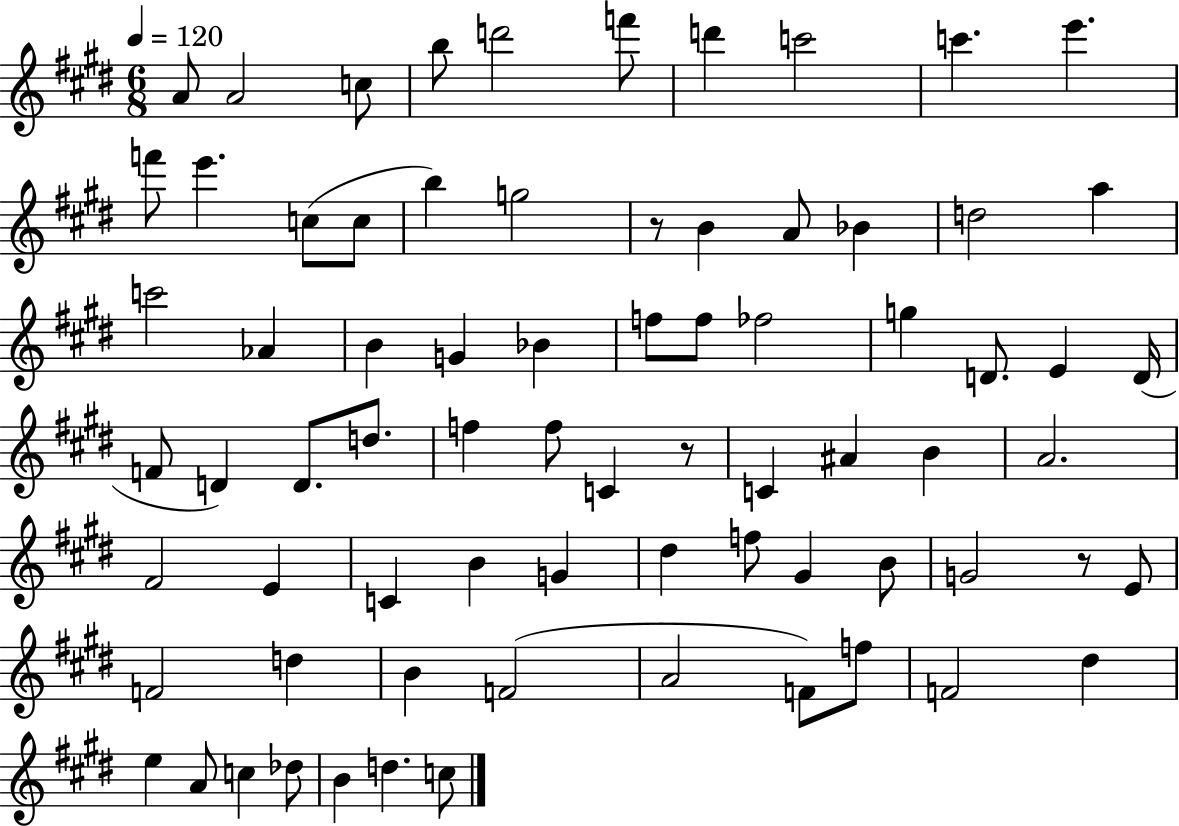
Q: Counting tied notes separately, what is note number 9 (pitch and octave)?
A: C6